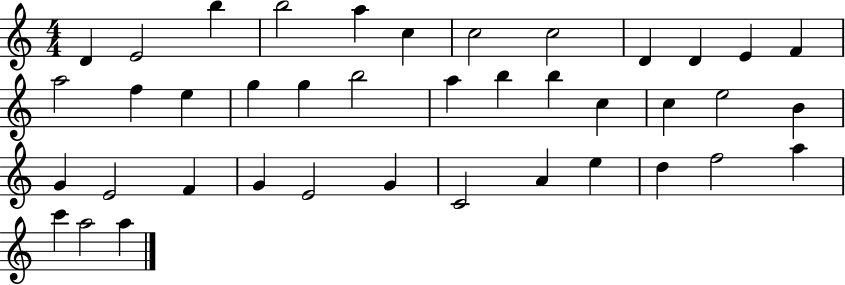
D4/q E4/h B5/q B5/h A5/q C5/q C5/h C5/h D4/q D4/q E4/q F4/q A5/h F5/q E5/q G5/q G5/q B5/h A5/q B5/q B5/q C5/q C5/q E5/h B4/q G4/q E4/h F4/q G4/q E4/h G4/q C4/h A4/q E5/q D5/q F5/h A5/q C6/q A5/h A5/q